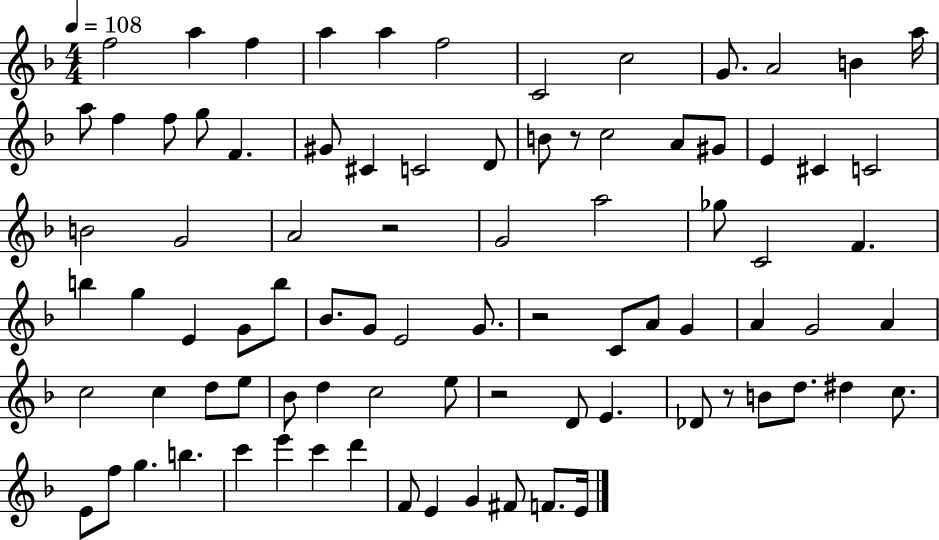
F5/h A5/q F5/q A5/q A5/q F5/h C4/h C5/h G4/e. A4/h B4/q A5/s A5/e F5/q F5/e G5/e F4/q. G#4/e C#4/q C4/h D4/e B4/e R/e C5/h A4/e G#4/e E4/q C#4/q C4/h B4/h G4/h A4/h R/h G4/h A5/h Gb5/e C4/h F4/q. B5/q G5/q E4/q G4/e B5/e Bb4/e. G4/e E4/h G4/e. R/h C4/e A4/e G4/q A4/q G4/h A4/q C5/h C5/q D5/e E5/e Bb4/e D5/q C5/h E5/e R/h D4/e E4/q. Db4/e R/e B4/e D5/e. D#5/q C5/e. E4/e F5/e G5/q. B5/q. C6/q E6/q C6/q D6/q F4/e E4/q G4/q F#4/e F4/e. E4/s